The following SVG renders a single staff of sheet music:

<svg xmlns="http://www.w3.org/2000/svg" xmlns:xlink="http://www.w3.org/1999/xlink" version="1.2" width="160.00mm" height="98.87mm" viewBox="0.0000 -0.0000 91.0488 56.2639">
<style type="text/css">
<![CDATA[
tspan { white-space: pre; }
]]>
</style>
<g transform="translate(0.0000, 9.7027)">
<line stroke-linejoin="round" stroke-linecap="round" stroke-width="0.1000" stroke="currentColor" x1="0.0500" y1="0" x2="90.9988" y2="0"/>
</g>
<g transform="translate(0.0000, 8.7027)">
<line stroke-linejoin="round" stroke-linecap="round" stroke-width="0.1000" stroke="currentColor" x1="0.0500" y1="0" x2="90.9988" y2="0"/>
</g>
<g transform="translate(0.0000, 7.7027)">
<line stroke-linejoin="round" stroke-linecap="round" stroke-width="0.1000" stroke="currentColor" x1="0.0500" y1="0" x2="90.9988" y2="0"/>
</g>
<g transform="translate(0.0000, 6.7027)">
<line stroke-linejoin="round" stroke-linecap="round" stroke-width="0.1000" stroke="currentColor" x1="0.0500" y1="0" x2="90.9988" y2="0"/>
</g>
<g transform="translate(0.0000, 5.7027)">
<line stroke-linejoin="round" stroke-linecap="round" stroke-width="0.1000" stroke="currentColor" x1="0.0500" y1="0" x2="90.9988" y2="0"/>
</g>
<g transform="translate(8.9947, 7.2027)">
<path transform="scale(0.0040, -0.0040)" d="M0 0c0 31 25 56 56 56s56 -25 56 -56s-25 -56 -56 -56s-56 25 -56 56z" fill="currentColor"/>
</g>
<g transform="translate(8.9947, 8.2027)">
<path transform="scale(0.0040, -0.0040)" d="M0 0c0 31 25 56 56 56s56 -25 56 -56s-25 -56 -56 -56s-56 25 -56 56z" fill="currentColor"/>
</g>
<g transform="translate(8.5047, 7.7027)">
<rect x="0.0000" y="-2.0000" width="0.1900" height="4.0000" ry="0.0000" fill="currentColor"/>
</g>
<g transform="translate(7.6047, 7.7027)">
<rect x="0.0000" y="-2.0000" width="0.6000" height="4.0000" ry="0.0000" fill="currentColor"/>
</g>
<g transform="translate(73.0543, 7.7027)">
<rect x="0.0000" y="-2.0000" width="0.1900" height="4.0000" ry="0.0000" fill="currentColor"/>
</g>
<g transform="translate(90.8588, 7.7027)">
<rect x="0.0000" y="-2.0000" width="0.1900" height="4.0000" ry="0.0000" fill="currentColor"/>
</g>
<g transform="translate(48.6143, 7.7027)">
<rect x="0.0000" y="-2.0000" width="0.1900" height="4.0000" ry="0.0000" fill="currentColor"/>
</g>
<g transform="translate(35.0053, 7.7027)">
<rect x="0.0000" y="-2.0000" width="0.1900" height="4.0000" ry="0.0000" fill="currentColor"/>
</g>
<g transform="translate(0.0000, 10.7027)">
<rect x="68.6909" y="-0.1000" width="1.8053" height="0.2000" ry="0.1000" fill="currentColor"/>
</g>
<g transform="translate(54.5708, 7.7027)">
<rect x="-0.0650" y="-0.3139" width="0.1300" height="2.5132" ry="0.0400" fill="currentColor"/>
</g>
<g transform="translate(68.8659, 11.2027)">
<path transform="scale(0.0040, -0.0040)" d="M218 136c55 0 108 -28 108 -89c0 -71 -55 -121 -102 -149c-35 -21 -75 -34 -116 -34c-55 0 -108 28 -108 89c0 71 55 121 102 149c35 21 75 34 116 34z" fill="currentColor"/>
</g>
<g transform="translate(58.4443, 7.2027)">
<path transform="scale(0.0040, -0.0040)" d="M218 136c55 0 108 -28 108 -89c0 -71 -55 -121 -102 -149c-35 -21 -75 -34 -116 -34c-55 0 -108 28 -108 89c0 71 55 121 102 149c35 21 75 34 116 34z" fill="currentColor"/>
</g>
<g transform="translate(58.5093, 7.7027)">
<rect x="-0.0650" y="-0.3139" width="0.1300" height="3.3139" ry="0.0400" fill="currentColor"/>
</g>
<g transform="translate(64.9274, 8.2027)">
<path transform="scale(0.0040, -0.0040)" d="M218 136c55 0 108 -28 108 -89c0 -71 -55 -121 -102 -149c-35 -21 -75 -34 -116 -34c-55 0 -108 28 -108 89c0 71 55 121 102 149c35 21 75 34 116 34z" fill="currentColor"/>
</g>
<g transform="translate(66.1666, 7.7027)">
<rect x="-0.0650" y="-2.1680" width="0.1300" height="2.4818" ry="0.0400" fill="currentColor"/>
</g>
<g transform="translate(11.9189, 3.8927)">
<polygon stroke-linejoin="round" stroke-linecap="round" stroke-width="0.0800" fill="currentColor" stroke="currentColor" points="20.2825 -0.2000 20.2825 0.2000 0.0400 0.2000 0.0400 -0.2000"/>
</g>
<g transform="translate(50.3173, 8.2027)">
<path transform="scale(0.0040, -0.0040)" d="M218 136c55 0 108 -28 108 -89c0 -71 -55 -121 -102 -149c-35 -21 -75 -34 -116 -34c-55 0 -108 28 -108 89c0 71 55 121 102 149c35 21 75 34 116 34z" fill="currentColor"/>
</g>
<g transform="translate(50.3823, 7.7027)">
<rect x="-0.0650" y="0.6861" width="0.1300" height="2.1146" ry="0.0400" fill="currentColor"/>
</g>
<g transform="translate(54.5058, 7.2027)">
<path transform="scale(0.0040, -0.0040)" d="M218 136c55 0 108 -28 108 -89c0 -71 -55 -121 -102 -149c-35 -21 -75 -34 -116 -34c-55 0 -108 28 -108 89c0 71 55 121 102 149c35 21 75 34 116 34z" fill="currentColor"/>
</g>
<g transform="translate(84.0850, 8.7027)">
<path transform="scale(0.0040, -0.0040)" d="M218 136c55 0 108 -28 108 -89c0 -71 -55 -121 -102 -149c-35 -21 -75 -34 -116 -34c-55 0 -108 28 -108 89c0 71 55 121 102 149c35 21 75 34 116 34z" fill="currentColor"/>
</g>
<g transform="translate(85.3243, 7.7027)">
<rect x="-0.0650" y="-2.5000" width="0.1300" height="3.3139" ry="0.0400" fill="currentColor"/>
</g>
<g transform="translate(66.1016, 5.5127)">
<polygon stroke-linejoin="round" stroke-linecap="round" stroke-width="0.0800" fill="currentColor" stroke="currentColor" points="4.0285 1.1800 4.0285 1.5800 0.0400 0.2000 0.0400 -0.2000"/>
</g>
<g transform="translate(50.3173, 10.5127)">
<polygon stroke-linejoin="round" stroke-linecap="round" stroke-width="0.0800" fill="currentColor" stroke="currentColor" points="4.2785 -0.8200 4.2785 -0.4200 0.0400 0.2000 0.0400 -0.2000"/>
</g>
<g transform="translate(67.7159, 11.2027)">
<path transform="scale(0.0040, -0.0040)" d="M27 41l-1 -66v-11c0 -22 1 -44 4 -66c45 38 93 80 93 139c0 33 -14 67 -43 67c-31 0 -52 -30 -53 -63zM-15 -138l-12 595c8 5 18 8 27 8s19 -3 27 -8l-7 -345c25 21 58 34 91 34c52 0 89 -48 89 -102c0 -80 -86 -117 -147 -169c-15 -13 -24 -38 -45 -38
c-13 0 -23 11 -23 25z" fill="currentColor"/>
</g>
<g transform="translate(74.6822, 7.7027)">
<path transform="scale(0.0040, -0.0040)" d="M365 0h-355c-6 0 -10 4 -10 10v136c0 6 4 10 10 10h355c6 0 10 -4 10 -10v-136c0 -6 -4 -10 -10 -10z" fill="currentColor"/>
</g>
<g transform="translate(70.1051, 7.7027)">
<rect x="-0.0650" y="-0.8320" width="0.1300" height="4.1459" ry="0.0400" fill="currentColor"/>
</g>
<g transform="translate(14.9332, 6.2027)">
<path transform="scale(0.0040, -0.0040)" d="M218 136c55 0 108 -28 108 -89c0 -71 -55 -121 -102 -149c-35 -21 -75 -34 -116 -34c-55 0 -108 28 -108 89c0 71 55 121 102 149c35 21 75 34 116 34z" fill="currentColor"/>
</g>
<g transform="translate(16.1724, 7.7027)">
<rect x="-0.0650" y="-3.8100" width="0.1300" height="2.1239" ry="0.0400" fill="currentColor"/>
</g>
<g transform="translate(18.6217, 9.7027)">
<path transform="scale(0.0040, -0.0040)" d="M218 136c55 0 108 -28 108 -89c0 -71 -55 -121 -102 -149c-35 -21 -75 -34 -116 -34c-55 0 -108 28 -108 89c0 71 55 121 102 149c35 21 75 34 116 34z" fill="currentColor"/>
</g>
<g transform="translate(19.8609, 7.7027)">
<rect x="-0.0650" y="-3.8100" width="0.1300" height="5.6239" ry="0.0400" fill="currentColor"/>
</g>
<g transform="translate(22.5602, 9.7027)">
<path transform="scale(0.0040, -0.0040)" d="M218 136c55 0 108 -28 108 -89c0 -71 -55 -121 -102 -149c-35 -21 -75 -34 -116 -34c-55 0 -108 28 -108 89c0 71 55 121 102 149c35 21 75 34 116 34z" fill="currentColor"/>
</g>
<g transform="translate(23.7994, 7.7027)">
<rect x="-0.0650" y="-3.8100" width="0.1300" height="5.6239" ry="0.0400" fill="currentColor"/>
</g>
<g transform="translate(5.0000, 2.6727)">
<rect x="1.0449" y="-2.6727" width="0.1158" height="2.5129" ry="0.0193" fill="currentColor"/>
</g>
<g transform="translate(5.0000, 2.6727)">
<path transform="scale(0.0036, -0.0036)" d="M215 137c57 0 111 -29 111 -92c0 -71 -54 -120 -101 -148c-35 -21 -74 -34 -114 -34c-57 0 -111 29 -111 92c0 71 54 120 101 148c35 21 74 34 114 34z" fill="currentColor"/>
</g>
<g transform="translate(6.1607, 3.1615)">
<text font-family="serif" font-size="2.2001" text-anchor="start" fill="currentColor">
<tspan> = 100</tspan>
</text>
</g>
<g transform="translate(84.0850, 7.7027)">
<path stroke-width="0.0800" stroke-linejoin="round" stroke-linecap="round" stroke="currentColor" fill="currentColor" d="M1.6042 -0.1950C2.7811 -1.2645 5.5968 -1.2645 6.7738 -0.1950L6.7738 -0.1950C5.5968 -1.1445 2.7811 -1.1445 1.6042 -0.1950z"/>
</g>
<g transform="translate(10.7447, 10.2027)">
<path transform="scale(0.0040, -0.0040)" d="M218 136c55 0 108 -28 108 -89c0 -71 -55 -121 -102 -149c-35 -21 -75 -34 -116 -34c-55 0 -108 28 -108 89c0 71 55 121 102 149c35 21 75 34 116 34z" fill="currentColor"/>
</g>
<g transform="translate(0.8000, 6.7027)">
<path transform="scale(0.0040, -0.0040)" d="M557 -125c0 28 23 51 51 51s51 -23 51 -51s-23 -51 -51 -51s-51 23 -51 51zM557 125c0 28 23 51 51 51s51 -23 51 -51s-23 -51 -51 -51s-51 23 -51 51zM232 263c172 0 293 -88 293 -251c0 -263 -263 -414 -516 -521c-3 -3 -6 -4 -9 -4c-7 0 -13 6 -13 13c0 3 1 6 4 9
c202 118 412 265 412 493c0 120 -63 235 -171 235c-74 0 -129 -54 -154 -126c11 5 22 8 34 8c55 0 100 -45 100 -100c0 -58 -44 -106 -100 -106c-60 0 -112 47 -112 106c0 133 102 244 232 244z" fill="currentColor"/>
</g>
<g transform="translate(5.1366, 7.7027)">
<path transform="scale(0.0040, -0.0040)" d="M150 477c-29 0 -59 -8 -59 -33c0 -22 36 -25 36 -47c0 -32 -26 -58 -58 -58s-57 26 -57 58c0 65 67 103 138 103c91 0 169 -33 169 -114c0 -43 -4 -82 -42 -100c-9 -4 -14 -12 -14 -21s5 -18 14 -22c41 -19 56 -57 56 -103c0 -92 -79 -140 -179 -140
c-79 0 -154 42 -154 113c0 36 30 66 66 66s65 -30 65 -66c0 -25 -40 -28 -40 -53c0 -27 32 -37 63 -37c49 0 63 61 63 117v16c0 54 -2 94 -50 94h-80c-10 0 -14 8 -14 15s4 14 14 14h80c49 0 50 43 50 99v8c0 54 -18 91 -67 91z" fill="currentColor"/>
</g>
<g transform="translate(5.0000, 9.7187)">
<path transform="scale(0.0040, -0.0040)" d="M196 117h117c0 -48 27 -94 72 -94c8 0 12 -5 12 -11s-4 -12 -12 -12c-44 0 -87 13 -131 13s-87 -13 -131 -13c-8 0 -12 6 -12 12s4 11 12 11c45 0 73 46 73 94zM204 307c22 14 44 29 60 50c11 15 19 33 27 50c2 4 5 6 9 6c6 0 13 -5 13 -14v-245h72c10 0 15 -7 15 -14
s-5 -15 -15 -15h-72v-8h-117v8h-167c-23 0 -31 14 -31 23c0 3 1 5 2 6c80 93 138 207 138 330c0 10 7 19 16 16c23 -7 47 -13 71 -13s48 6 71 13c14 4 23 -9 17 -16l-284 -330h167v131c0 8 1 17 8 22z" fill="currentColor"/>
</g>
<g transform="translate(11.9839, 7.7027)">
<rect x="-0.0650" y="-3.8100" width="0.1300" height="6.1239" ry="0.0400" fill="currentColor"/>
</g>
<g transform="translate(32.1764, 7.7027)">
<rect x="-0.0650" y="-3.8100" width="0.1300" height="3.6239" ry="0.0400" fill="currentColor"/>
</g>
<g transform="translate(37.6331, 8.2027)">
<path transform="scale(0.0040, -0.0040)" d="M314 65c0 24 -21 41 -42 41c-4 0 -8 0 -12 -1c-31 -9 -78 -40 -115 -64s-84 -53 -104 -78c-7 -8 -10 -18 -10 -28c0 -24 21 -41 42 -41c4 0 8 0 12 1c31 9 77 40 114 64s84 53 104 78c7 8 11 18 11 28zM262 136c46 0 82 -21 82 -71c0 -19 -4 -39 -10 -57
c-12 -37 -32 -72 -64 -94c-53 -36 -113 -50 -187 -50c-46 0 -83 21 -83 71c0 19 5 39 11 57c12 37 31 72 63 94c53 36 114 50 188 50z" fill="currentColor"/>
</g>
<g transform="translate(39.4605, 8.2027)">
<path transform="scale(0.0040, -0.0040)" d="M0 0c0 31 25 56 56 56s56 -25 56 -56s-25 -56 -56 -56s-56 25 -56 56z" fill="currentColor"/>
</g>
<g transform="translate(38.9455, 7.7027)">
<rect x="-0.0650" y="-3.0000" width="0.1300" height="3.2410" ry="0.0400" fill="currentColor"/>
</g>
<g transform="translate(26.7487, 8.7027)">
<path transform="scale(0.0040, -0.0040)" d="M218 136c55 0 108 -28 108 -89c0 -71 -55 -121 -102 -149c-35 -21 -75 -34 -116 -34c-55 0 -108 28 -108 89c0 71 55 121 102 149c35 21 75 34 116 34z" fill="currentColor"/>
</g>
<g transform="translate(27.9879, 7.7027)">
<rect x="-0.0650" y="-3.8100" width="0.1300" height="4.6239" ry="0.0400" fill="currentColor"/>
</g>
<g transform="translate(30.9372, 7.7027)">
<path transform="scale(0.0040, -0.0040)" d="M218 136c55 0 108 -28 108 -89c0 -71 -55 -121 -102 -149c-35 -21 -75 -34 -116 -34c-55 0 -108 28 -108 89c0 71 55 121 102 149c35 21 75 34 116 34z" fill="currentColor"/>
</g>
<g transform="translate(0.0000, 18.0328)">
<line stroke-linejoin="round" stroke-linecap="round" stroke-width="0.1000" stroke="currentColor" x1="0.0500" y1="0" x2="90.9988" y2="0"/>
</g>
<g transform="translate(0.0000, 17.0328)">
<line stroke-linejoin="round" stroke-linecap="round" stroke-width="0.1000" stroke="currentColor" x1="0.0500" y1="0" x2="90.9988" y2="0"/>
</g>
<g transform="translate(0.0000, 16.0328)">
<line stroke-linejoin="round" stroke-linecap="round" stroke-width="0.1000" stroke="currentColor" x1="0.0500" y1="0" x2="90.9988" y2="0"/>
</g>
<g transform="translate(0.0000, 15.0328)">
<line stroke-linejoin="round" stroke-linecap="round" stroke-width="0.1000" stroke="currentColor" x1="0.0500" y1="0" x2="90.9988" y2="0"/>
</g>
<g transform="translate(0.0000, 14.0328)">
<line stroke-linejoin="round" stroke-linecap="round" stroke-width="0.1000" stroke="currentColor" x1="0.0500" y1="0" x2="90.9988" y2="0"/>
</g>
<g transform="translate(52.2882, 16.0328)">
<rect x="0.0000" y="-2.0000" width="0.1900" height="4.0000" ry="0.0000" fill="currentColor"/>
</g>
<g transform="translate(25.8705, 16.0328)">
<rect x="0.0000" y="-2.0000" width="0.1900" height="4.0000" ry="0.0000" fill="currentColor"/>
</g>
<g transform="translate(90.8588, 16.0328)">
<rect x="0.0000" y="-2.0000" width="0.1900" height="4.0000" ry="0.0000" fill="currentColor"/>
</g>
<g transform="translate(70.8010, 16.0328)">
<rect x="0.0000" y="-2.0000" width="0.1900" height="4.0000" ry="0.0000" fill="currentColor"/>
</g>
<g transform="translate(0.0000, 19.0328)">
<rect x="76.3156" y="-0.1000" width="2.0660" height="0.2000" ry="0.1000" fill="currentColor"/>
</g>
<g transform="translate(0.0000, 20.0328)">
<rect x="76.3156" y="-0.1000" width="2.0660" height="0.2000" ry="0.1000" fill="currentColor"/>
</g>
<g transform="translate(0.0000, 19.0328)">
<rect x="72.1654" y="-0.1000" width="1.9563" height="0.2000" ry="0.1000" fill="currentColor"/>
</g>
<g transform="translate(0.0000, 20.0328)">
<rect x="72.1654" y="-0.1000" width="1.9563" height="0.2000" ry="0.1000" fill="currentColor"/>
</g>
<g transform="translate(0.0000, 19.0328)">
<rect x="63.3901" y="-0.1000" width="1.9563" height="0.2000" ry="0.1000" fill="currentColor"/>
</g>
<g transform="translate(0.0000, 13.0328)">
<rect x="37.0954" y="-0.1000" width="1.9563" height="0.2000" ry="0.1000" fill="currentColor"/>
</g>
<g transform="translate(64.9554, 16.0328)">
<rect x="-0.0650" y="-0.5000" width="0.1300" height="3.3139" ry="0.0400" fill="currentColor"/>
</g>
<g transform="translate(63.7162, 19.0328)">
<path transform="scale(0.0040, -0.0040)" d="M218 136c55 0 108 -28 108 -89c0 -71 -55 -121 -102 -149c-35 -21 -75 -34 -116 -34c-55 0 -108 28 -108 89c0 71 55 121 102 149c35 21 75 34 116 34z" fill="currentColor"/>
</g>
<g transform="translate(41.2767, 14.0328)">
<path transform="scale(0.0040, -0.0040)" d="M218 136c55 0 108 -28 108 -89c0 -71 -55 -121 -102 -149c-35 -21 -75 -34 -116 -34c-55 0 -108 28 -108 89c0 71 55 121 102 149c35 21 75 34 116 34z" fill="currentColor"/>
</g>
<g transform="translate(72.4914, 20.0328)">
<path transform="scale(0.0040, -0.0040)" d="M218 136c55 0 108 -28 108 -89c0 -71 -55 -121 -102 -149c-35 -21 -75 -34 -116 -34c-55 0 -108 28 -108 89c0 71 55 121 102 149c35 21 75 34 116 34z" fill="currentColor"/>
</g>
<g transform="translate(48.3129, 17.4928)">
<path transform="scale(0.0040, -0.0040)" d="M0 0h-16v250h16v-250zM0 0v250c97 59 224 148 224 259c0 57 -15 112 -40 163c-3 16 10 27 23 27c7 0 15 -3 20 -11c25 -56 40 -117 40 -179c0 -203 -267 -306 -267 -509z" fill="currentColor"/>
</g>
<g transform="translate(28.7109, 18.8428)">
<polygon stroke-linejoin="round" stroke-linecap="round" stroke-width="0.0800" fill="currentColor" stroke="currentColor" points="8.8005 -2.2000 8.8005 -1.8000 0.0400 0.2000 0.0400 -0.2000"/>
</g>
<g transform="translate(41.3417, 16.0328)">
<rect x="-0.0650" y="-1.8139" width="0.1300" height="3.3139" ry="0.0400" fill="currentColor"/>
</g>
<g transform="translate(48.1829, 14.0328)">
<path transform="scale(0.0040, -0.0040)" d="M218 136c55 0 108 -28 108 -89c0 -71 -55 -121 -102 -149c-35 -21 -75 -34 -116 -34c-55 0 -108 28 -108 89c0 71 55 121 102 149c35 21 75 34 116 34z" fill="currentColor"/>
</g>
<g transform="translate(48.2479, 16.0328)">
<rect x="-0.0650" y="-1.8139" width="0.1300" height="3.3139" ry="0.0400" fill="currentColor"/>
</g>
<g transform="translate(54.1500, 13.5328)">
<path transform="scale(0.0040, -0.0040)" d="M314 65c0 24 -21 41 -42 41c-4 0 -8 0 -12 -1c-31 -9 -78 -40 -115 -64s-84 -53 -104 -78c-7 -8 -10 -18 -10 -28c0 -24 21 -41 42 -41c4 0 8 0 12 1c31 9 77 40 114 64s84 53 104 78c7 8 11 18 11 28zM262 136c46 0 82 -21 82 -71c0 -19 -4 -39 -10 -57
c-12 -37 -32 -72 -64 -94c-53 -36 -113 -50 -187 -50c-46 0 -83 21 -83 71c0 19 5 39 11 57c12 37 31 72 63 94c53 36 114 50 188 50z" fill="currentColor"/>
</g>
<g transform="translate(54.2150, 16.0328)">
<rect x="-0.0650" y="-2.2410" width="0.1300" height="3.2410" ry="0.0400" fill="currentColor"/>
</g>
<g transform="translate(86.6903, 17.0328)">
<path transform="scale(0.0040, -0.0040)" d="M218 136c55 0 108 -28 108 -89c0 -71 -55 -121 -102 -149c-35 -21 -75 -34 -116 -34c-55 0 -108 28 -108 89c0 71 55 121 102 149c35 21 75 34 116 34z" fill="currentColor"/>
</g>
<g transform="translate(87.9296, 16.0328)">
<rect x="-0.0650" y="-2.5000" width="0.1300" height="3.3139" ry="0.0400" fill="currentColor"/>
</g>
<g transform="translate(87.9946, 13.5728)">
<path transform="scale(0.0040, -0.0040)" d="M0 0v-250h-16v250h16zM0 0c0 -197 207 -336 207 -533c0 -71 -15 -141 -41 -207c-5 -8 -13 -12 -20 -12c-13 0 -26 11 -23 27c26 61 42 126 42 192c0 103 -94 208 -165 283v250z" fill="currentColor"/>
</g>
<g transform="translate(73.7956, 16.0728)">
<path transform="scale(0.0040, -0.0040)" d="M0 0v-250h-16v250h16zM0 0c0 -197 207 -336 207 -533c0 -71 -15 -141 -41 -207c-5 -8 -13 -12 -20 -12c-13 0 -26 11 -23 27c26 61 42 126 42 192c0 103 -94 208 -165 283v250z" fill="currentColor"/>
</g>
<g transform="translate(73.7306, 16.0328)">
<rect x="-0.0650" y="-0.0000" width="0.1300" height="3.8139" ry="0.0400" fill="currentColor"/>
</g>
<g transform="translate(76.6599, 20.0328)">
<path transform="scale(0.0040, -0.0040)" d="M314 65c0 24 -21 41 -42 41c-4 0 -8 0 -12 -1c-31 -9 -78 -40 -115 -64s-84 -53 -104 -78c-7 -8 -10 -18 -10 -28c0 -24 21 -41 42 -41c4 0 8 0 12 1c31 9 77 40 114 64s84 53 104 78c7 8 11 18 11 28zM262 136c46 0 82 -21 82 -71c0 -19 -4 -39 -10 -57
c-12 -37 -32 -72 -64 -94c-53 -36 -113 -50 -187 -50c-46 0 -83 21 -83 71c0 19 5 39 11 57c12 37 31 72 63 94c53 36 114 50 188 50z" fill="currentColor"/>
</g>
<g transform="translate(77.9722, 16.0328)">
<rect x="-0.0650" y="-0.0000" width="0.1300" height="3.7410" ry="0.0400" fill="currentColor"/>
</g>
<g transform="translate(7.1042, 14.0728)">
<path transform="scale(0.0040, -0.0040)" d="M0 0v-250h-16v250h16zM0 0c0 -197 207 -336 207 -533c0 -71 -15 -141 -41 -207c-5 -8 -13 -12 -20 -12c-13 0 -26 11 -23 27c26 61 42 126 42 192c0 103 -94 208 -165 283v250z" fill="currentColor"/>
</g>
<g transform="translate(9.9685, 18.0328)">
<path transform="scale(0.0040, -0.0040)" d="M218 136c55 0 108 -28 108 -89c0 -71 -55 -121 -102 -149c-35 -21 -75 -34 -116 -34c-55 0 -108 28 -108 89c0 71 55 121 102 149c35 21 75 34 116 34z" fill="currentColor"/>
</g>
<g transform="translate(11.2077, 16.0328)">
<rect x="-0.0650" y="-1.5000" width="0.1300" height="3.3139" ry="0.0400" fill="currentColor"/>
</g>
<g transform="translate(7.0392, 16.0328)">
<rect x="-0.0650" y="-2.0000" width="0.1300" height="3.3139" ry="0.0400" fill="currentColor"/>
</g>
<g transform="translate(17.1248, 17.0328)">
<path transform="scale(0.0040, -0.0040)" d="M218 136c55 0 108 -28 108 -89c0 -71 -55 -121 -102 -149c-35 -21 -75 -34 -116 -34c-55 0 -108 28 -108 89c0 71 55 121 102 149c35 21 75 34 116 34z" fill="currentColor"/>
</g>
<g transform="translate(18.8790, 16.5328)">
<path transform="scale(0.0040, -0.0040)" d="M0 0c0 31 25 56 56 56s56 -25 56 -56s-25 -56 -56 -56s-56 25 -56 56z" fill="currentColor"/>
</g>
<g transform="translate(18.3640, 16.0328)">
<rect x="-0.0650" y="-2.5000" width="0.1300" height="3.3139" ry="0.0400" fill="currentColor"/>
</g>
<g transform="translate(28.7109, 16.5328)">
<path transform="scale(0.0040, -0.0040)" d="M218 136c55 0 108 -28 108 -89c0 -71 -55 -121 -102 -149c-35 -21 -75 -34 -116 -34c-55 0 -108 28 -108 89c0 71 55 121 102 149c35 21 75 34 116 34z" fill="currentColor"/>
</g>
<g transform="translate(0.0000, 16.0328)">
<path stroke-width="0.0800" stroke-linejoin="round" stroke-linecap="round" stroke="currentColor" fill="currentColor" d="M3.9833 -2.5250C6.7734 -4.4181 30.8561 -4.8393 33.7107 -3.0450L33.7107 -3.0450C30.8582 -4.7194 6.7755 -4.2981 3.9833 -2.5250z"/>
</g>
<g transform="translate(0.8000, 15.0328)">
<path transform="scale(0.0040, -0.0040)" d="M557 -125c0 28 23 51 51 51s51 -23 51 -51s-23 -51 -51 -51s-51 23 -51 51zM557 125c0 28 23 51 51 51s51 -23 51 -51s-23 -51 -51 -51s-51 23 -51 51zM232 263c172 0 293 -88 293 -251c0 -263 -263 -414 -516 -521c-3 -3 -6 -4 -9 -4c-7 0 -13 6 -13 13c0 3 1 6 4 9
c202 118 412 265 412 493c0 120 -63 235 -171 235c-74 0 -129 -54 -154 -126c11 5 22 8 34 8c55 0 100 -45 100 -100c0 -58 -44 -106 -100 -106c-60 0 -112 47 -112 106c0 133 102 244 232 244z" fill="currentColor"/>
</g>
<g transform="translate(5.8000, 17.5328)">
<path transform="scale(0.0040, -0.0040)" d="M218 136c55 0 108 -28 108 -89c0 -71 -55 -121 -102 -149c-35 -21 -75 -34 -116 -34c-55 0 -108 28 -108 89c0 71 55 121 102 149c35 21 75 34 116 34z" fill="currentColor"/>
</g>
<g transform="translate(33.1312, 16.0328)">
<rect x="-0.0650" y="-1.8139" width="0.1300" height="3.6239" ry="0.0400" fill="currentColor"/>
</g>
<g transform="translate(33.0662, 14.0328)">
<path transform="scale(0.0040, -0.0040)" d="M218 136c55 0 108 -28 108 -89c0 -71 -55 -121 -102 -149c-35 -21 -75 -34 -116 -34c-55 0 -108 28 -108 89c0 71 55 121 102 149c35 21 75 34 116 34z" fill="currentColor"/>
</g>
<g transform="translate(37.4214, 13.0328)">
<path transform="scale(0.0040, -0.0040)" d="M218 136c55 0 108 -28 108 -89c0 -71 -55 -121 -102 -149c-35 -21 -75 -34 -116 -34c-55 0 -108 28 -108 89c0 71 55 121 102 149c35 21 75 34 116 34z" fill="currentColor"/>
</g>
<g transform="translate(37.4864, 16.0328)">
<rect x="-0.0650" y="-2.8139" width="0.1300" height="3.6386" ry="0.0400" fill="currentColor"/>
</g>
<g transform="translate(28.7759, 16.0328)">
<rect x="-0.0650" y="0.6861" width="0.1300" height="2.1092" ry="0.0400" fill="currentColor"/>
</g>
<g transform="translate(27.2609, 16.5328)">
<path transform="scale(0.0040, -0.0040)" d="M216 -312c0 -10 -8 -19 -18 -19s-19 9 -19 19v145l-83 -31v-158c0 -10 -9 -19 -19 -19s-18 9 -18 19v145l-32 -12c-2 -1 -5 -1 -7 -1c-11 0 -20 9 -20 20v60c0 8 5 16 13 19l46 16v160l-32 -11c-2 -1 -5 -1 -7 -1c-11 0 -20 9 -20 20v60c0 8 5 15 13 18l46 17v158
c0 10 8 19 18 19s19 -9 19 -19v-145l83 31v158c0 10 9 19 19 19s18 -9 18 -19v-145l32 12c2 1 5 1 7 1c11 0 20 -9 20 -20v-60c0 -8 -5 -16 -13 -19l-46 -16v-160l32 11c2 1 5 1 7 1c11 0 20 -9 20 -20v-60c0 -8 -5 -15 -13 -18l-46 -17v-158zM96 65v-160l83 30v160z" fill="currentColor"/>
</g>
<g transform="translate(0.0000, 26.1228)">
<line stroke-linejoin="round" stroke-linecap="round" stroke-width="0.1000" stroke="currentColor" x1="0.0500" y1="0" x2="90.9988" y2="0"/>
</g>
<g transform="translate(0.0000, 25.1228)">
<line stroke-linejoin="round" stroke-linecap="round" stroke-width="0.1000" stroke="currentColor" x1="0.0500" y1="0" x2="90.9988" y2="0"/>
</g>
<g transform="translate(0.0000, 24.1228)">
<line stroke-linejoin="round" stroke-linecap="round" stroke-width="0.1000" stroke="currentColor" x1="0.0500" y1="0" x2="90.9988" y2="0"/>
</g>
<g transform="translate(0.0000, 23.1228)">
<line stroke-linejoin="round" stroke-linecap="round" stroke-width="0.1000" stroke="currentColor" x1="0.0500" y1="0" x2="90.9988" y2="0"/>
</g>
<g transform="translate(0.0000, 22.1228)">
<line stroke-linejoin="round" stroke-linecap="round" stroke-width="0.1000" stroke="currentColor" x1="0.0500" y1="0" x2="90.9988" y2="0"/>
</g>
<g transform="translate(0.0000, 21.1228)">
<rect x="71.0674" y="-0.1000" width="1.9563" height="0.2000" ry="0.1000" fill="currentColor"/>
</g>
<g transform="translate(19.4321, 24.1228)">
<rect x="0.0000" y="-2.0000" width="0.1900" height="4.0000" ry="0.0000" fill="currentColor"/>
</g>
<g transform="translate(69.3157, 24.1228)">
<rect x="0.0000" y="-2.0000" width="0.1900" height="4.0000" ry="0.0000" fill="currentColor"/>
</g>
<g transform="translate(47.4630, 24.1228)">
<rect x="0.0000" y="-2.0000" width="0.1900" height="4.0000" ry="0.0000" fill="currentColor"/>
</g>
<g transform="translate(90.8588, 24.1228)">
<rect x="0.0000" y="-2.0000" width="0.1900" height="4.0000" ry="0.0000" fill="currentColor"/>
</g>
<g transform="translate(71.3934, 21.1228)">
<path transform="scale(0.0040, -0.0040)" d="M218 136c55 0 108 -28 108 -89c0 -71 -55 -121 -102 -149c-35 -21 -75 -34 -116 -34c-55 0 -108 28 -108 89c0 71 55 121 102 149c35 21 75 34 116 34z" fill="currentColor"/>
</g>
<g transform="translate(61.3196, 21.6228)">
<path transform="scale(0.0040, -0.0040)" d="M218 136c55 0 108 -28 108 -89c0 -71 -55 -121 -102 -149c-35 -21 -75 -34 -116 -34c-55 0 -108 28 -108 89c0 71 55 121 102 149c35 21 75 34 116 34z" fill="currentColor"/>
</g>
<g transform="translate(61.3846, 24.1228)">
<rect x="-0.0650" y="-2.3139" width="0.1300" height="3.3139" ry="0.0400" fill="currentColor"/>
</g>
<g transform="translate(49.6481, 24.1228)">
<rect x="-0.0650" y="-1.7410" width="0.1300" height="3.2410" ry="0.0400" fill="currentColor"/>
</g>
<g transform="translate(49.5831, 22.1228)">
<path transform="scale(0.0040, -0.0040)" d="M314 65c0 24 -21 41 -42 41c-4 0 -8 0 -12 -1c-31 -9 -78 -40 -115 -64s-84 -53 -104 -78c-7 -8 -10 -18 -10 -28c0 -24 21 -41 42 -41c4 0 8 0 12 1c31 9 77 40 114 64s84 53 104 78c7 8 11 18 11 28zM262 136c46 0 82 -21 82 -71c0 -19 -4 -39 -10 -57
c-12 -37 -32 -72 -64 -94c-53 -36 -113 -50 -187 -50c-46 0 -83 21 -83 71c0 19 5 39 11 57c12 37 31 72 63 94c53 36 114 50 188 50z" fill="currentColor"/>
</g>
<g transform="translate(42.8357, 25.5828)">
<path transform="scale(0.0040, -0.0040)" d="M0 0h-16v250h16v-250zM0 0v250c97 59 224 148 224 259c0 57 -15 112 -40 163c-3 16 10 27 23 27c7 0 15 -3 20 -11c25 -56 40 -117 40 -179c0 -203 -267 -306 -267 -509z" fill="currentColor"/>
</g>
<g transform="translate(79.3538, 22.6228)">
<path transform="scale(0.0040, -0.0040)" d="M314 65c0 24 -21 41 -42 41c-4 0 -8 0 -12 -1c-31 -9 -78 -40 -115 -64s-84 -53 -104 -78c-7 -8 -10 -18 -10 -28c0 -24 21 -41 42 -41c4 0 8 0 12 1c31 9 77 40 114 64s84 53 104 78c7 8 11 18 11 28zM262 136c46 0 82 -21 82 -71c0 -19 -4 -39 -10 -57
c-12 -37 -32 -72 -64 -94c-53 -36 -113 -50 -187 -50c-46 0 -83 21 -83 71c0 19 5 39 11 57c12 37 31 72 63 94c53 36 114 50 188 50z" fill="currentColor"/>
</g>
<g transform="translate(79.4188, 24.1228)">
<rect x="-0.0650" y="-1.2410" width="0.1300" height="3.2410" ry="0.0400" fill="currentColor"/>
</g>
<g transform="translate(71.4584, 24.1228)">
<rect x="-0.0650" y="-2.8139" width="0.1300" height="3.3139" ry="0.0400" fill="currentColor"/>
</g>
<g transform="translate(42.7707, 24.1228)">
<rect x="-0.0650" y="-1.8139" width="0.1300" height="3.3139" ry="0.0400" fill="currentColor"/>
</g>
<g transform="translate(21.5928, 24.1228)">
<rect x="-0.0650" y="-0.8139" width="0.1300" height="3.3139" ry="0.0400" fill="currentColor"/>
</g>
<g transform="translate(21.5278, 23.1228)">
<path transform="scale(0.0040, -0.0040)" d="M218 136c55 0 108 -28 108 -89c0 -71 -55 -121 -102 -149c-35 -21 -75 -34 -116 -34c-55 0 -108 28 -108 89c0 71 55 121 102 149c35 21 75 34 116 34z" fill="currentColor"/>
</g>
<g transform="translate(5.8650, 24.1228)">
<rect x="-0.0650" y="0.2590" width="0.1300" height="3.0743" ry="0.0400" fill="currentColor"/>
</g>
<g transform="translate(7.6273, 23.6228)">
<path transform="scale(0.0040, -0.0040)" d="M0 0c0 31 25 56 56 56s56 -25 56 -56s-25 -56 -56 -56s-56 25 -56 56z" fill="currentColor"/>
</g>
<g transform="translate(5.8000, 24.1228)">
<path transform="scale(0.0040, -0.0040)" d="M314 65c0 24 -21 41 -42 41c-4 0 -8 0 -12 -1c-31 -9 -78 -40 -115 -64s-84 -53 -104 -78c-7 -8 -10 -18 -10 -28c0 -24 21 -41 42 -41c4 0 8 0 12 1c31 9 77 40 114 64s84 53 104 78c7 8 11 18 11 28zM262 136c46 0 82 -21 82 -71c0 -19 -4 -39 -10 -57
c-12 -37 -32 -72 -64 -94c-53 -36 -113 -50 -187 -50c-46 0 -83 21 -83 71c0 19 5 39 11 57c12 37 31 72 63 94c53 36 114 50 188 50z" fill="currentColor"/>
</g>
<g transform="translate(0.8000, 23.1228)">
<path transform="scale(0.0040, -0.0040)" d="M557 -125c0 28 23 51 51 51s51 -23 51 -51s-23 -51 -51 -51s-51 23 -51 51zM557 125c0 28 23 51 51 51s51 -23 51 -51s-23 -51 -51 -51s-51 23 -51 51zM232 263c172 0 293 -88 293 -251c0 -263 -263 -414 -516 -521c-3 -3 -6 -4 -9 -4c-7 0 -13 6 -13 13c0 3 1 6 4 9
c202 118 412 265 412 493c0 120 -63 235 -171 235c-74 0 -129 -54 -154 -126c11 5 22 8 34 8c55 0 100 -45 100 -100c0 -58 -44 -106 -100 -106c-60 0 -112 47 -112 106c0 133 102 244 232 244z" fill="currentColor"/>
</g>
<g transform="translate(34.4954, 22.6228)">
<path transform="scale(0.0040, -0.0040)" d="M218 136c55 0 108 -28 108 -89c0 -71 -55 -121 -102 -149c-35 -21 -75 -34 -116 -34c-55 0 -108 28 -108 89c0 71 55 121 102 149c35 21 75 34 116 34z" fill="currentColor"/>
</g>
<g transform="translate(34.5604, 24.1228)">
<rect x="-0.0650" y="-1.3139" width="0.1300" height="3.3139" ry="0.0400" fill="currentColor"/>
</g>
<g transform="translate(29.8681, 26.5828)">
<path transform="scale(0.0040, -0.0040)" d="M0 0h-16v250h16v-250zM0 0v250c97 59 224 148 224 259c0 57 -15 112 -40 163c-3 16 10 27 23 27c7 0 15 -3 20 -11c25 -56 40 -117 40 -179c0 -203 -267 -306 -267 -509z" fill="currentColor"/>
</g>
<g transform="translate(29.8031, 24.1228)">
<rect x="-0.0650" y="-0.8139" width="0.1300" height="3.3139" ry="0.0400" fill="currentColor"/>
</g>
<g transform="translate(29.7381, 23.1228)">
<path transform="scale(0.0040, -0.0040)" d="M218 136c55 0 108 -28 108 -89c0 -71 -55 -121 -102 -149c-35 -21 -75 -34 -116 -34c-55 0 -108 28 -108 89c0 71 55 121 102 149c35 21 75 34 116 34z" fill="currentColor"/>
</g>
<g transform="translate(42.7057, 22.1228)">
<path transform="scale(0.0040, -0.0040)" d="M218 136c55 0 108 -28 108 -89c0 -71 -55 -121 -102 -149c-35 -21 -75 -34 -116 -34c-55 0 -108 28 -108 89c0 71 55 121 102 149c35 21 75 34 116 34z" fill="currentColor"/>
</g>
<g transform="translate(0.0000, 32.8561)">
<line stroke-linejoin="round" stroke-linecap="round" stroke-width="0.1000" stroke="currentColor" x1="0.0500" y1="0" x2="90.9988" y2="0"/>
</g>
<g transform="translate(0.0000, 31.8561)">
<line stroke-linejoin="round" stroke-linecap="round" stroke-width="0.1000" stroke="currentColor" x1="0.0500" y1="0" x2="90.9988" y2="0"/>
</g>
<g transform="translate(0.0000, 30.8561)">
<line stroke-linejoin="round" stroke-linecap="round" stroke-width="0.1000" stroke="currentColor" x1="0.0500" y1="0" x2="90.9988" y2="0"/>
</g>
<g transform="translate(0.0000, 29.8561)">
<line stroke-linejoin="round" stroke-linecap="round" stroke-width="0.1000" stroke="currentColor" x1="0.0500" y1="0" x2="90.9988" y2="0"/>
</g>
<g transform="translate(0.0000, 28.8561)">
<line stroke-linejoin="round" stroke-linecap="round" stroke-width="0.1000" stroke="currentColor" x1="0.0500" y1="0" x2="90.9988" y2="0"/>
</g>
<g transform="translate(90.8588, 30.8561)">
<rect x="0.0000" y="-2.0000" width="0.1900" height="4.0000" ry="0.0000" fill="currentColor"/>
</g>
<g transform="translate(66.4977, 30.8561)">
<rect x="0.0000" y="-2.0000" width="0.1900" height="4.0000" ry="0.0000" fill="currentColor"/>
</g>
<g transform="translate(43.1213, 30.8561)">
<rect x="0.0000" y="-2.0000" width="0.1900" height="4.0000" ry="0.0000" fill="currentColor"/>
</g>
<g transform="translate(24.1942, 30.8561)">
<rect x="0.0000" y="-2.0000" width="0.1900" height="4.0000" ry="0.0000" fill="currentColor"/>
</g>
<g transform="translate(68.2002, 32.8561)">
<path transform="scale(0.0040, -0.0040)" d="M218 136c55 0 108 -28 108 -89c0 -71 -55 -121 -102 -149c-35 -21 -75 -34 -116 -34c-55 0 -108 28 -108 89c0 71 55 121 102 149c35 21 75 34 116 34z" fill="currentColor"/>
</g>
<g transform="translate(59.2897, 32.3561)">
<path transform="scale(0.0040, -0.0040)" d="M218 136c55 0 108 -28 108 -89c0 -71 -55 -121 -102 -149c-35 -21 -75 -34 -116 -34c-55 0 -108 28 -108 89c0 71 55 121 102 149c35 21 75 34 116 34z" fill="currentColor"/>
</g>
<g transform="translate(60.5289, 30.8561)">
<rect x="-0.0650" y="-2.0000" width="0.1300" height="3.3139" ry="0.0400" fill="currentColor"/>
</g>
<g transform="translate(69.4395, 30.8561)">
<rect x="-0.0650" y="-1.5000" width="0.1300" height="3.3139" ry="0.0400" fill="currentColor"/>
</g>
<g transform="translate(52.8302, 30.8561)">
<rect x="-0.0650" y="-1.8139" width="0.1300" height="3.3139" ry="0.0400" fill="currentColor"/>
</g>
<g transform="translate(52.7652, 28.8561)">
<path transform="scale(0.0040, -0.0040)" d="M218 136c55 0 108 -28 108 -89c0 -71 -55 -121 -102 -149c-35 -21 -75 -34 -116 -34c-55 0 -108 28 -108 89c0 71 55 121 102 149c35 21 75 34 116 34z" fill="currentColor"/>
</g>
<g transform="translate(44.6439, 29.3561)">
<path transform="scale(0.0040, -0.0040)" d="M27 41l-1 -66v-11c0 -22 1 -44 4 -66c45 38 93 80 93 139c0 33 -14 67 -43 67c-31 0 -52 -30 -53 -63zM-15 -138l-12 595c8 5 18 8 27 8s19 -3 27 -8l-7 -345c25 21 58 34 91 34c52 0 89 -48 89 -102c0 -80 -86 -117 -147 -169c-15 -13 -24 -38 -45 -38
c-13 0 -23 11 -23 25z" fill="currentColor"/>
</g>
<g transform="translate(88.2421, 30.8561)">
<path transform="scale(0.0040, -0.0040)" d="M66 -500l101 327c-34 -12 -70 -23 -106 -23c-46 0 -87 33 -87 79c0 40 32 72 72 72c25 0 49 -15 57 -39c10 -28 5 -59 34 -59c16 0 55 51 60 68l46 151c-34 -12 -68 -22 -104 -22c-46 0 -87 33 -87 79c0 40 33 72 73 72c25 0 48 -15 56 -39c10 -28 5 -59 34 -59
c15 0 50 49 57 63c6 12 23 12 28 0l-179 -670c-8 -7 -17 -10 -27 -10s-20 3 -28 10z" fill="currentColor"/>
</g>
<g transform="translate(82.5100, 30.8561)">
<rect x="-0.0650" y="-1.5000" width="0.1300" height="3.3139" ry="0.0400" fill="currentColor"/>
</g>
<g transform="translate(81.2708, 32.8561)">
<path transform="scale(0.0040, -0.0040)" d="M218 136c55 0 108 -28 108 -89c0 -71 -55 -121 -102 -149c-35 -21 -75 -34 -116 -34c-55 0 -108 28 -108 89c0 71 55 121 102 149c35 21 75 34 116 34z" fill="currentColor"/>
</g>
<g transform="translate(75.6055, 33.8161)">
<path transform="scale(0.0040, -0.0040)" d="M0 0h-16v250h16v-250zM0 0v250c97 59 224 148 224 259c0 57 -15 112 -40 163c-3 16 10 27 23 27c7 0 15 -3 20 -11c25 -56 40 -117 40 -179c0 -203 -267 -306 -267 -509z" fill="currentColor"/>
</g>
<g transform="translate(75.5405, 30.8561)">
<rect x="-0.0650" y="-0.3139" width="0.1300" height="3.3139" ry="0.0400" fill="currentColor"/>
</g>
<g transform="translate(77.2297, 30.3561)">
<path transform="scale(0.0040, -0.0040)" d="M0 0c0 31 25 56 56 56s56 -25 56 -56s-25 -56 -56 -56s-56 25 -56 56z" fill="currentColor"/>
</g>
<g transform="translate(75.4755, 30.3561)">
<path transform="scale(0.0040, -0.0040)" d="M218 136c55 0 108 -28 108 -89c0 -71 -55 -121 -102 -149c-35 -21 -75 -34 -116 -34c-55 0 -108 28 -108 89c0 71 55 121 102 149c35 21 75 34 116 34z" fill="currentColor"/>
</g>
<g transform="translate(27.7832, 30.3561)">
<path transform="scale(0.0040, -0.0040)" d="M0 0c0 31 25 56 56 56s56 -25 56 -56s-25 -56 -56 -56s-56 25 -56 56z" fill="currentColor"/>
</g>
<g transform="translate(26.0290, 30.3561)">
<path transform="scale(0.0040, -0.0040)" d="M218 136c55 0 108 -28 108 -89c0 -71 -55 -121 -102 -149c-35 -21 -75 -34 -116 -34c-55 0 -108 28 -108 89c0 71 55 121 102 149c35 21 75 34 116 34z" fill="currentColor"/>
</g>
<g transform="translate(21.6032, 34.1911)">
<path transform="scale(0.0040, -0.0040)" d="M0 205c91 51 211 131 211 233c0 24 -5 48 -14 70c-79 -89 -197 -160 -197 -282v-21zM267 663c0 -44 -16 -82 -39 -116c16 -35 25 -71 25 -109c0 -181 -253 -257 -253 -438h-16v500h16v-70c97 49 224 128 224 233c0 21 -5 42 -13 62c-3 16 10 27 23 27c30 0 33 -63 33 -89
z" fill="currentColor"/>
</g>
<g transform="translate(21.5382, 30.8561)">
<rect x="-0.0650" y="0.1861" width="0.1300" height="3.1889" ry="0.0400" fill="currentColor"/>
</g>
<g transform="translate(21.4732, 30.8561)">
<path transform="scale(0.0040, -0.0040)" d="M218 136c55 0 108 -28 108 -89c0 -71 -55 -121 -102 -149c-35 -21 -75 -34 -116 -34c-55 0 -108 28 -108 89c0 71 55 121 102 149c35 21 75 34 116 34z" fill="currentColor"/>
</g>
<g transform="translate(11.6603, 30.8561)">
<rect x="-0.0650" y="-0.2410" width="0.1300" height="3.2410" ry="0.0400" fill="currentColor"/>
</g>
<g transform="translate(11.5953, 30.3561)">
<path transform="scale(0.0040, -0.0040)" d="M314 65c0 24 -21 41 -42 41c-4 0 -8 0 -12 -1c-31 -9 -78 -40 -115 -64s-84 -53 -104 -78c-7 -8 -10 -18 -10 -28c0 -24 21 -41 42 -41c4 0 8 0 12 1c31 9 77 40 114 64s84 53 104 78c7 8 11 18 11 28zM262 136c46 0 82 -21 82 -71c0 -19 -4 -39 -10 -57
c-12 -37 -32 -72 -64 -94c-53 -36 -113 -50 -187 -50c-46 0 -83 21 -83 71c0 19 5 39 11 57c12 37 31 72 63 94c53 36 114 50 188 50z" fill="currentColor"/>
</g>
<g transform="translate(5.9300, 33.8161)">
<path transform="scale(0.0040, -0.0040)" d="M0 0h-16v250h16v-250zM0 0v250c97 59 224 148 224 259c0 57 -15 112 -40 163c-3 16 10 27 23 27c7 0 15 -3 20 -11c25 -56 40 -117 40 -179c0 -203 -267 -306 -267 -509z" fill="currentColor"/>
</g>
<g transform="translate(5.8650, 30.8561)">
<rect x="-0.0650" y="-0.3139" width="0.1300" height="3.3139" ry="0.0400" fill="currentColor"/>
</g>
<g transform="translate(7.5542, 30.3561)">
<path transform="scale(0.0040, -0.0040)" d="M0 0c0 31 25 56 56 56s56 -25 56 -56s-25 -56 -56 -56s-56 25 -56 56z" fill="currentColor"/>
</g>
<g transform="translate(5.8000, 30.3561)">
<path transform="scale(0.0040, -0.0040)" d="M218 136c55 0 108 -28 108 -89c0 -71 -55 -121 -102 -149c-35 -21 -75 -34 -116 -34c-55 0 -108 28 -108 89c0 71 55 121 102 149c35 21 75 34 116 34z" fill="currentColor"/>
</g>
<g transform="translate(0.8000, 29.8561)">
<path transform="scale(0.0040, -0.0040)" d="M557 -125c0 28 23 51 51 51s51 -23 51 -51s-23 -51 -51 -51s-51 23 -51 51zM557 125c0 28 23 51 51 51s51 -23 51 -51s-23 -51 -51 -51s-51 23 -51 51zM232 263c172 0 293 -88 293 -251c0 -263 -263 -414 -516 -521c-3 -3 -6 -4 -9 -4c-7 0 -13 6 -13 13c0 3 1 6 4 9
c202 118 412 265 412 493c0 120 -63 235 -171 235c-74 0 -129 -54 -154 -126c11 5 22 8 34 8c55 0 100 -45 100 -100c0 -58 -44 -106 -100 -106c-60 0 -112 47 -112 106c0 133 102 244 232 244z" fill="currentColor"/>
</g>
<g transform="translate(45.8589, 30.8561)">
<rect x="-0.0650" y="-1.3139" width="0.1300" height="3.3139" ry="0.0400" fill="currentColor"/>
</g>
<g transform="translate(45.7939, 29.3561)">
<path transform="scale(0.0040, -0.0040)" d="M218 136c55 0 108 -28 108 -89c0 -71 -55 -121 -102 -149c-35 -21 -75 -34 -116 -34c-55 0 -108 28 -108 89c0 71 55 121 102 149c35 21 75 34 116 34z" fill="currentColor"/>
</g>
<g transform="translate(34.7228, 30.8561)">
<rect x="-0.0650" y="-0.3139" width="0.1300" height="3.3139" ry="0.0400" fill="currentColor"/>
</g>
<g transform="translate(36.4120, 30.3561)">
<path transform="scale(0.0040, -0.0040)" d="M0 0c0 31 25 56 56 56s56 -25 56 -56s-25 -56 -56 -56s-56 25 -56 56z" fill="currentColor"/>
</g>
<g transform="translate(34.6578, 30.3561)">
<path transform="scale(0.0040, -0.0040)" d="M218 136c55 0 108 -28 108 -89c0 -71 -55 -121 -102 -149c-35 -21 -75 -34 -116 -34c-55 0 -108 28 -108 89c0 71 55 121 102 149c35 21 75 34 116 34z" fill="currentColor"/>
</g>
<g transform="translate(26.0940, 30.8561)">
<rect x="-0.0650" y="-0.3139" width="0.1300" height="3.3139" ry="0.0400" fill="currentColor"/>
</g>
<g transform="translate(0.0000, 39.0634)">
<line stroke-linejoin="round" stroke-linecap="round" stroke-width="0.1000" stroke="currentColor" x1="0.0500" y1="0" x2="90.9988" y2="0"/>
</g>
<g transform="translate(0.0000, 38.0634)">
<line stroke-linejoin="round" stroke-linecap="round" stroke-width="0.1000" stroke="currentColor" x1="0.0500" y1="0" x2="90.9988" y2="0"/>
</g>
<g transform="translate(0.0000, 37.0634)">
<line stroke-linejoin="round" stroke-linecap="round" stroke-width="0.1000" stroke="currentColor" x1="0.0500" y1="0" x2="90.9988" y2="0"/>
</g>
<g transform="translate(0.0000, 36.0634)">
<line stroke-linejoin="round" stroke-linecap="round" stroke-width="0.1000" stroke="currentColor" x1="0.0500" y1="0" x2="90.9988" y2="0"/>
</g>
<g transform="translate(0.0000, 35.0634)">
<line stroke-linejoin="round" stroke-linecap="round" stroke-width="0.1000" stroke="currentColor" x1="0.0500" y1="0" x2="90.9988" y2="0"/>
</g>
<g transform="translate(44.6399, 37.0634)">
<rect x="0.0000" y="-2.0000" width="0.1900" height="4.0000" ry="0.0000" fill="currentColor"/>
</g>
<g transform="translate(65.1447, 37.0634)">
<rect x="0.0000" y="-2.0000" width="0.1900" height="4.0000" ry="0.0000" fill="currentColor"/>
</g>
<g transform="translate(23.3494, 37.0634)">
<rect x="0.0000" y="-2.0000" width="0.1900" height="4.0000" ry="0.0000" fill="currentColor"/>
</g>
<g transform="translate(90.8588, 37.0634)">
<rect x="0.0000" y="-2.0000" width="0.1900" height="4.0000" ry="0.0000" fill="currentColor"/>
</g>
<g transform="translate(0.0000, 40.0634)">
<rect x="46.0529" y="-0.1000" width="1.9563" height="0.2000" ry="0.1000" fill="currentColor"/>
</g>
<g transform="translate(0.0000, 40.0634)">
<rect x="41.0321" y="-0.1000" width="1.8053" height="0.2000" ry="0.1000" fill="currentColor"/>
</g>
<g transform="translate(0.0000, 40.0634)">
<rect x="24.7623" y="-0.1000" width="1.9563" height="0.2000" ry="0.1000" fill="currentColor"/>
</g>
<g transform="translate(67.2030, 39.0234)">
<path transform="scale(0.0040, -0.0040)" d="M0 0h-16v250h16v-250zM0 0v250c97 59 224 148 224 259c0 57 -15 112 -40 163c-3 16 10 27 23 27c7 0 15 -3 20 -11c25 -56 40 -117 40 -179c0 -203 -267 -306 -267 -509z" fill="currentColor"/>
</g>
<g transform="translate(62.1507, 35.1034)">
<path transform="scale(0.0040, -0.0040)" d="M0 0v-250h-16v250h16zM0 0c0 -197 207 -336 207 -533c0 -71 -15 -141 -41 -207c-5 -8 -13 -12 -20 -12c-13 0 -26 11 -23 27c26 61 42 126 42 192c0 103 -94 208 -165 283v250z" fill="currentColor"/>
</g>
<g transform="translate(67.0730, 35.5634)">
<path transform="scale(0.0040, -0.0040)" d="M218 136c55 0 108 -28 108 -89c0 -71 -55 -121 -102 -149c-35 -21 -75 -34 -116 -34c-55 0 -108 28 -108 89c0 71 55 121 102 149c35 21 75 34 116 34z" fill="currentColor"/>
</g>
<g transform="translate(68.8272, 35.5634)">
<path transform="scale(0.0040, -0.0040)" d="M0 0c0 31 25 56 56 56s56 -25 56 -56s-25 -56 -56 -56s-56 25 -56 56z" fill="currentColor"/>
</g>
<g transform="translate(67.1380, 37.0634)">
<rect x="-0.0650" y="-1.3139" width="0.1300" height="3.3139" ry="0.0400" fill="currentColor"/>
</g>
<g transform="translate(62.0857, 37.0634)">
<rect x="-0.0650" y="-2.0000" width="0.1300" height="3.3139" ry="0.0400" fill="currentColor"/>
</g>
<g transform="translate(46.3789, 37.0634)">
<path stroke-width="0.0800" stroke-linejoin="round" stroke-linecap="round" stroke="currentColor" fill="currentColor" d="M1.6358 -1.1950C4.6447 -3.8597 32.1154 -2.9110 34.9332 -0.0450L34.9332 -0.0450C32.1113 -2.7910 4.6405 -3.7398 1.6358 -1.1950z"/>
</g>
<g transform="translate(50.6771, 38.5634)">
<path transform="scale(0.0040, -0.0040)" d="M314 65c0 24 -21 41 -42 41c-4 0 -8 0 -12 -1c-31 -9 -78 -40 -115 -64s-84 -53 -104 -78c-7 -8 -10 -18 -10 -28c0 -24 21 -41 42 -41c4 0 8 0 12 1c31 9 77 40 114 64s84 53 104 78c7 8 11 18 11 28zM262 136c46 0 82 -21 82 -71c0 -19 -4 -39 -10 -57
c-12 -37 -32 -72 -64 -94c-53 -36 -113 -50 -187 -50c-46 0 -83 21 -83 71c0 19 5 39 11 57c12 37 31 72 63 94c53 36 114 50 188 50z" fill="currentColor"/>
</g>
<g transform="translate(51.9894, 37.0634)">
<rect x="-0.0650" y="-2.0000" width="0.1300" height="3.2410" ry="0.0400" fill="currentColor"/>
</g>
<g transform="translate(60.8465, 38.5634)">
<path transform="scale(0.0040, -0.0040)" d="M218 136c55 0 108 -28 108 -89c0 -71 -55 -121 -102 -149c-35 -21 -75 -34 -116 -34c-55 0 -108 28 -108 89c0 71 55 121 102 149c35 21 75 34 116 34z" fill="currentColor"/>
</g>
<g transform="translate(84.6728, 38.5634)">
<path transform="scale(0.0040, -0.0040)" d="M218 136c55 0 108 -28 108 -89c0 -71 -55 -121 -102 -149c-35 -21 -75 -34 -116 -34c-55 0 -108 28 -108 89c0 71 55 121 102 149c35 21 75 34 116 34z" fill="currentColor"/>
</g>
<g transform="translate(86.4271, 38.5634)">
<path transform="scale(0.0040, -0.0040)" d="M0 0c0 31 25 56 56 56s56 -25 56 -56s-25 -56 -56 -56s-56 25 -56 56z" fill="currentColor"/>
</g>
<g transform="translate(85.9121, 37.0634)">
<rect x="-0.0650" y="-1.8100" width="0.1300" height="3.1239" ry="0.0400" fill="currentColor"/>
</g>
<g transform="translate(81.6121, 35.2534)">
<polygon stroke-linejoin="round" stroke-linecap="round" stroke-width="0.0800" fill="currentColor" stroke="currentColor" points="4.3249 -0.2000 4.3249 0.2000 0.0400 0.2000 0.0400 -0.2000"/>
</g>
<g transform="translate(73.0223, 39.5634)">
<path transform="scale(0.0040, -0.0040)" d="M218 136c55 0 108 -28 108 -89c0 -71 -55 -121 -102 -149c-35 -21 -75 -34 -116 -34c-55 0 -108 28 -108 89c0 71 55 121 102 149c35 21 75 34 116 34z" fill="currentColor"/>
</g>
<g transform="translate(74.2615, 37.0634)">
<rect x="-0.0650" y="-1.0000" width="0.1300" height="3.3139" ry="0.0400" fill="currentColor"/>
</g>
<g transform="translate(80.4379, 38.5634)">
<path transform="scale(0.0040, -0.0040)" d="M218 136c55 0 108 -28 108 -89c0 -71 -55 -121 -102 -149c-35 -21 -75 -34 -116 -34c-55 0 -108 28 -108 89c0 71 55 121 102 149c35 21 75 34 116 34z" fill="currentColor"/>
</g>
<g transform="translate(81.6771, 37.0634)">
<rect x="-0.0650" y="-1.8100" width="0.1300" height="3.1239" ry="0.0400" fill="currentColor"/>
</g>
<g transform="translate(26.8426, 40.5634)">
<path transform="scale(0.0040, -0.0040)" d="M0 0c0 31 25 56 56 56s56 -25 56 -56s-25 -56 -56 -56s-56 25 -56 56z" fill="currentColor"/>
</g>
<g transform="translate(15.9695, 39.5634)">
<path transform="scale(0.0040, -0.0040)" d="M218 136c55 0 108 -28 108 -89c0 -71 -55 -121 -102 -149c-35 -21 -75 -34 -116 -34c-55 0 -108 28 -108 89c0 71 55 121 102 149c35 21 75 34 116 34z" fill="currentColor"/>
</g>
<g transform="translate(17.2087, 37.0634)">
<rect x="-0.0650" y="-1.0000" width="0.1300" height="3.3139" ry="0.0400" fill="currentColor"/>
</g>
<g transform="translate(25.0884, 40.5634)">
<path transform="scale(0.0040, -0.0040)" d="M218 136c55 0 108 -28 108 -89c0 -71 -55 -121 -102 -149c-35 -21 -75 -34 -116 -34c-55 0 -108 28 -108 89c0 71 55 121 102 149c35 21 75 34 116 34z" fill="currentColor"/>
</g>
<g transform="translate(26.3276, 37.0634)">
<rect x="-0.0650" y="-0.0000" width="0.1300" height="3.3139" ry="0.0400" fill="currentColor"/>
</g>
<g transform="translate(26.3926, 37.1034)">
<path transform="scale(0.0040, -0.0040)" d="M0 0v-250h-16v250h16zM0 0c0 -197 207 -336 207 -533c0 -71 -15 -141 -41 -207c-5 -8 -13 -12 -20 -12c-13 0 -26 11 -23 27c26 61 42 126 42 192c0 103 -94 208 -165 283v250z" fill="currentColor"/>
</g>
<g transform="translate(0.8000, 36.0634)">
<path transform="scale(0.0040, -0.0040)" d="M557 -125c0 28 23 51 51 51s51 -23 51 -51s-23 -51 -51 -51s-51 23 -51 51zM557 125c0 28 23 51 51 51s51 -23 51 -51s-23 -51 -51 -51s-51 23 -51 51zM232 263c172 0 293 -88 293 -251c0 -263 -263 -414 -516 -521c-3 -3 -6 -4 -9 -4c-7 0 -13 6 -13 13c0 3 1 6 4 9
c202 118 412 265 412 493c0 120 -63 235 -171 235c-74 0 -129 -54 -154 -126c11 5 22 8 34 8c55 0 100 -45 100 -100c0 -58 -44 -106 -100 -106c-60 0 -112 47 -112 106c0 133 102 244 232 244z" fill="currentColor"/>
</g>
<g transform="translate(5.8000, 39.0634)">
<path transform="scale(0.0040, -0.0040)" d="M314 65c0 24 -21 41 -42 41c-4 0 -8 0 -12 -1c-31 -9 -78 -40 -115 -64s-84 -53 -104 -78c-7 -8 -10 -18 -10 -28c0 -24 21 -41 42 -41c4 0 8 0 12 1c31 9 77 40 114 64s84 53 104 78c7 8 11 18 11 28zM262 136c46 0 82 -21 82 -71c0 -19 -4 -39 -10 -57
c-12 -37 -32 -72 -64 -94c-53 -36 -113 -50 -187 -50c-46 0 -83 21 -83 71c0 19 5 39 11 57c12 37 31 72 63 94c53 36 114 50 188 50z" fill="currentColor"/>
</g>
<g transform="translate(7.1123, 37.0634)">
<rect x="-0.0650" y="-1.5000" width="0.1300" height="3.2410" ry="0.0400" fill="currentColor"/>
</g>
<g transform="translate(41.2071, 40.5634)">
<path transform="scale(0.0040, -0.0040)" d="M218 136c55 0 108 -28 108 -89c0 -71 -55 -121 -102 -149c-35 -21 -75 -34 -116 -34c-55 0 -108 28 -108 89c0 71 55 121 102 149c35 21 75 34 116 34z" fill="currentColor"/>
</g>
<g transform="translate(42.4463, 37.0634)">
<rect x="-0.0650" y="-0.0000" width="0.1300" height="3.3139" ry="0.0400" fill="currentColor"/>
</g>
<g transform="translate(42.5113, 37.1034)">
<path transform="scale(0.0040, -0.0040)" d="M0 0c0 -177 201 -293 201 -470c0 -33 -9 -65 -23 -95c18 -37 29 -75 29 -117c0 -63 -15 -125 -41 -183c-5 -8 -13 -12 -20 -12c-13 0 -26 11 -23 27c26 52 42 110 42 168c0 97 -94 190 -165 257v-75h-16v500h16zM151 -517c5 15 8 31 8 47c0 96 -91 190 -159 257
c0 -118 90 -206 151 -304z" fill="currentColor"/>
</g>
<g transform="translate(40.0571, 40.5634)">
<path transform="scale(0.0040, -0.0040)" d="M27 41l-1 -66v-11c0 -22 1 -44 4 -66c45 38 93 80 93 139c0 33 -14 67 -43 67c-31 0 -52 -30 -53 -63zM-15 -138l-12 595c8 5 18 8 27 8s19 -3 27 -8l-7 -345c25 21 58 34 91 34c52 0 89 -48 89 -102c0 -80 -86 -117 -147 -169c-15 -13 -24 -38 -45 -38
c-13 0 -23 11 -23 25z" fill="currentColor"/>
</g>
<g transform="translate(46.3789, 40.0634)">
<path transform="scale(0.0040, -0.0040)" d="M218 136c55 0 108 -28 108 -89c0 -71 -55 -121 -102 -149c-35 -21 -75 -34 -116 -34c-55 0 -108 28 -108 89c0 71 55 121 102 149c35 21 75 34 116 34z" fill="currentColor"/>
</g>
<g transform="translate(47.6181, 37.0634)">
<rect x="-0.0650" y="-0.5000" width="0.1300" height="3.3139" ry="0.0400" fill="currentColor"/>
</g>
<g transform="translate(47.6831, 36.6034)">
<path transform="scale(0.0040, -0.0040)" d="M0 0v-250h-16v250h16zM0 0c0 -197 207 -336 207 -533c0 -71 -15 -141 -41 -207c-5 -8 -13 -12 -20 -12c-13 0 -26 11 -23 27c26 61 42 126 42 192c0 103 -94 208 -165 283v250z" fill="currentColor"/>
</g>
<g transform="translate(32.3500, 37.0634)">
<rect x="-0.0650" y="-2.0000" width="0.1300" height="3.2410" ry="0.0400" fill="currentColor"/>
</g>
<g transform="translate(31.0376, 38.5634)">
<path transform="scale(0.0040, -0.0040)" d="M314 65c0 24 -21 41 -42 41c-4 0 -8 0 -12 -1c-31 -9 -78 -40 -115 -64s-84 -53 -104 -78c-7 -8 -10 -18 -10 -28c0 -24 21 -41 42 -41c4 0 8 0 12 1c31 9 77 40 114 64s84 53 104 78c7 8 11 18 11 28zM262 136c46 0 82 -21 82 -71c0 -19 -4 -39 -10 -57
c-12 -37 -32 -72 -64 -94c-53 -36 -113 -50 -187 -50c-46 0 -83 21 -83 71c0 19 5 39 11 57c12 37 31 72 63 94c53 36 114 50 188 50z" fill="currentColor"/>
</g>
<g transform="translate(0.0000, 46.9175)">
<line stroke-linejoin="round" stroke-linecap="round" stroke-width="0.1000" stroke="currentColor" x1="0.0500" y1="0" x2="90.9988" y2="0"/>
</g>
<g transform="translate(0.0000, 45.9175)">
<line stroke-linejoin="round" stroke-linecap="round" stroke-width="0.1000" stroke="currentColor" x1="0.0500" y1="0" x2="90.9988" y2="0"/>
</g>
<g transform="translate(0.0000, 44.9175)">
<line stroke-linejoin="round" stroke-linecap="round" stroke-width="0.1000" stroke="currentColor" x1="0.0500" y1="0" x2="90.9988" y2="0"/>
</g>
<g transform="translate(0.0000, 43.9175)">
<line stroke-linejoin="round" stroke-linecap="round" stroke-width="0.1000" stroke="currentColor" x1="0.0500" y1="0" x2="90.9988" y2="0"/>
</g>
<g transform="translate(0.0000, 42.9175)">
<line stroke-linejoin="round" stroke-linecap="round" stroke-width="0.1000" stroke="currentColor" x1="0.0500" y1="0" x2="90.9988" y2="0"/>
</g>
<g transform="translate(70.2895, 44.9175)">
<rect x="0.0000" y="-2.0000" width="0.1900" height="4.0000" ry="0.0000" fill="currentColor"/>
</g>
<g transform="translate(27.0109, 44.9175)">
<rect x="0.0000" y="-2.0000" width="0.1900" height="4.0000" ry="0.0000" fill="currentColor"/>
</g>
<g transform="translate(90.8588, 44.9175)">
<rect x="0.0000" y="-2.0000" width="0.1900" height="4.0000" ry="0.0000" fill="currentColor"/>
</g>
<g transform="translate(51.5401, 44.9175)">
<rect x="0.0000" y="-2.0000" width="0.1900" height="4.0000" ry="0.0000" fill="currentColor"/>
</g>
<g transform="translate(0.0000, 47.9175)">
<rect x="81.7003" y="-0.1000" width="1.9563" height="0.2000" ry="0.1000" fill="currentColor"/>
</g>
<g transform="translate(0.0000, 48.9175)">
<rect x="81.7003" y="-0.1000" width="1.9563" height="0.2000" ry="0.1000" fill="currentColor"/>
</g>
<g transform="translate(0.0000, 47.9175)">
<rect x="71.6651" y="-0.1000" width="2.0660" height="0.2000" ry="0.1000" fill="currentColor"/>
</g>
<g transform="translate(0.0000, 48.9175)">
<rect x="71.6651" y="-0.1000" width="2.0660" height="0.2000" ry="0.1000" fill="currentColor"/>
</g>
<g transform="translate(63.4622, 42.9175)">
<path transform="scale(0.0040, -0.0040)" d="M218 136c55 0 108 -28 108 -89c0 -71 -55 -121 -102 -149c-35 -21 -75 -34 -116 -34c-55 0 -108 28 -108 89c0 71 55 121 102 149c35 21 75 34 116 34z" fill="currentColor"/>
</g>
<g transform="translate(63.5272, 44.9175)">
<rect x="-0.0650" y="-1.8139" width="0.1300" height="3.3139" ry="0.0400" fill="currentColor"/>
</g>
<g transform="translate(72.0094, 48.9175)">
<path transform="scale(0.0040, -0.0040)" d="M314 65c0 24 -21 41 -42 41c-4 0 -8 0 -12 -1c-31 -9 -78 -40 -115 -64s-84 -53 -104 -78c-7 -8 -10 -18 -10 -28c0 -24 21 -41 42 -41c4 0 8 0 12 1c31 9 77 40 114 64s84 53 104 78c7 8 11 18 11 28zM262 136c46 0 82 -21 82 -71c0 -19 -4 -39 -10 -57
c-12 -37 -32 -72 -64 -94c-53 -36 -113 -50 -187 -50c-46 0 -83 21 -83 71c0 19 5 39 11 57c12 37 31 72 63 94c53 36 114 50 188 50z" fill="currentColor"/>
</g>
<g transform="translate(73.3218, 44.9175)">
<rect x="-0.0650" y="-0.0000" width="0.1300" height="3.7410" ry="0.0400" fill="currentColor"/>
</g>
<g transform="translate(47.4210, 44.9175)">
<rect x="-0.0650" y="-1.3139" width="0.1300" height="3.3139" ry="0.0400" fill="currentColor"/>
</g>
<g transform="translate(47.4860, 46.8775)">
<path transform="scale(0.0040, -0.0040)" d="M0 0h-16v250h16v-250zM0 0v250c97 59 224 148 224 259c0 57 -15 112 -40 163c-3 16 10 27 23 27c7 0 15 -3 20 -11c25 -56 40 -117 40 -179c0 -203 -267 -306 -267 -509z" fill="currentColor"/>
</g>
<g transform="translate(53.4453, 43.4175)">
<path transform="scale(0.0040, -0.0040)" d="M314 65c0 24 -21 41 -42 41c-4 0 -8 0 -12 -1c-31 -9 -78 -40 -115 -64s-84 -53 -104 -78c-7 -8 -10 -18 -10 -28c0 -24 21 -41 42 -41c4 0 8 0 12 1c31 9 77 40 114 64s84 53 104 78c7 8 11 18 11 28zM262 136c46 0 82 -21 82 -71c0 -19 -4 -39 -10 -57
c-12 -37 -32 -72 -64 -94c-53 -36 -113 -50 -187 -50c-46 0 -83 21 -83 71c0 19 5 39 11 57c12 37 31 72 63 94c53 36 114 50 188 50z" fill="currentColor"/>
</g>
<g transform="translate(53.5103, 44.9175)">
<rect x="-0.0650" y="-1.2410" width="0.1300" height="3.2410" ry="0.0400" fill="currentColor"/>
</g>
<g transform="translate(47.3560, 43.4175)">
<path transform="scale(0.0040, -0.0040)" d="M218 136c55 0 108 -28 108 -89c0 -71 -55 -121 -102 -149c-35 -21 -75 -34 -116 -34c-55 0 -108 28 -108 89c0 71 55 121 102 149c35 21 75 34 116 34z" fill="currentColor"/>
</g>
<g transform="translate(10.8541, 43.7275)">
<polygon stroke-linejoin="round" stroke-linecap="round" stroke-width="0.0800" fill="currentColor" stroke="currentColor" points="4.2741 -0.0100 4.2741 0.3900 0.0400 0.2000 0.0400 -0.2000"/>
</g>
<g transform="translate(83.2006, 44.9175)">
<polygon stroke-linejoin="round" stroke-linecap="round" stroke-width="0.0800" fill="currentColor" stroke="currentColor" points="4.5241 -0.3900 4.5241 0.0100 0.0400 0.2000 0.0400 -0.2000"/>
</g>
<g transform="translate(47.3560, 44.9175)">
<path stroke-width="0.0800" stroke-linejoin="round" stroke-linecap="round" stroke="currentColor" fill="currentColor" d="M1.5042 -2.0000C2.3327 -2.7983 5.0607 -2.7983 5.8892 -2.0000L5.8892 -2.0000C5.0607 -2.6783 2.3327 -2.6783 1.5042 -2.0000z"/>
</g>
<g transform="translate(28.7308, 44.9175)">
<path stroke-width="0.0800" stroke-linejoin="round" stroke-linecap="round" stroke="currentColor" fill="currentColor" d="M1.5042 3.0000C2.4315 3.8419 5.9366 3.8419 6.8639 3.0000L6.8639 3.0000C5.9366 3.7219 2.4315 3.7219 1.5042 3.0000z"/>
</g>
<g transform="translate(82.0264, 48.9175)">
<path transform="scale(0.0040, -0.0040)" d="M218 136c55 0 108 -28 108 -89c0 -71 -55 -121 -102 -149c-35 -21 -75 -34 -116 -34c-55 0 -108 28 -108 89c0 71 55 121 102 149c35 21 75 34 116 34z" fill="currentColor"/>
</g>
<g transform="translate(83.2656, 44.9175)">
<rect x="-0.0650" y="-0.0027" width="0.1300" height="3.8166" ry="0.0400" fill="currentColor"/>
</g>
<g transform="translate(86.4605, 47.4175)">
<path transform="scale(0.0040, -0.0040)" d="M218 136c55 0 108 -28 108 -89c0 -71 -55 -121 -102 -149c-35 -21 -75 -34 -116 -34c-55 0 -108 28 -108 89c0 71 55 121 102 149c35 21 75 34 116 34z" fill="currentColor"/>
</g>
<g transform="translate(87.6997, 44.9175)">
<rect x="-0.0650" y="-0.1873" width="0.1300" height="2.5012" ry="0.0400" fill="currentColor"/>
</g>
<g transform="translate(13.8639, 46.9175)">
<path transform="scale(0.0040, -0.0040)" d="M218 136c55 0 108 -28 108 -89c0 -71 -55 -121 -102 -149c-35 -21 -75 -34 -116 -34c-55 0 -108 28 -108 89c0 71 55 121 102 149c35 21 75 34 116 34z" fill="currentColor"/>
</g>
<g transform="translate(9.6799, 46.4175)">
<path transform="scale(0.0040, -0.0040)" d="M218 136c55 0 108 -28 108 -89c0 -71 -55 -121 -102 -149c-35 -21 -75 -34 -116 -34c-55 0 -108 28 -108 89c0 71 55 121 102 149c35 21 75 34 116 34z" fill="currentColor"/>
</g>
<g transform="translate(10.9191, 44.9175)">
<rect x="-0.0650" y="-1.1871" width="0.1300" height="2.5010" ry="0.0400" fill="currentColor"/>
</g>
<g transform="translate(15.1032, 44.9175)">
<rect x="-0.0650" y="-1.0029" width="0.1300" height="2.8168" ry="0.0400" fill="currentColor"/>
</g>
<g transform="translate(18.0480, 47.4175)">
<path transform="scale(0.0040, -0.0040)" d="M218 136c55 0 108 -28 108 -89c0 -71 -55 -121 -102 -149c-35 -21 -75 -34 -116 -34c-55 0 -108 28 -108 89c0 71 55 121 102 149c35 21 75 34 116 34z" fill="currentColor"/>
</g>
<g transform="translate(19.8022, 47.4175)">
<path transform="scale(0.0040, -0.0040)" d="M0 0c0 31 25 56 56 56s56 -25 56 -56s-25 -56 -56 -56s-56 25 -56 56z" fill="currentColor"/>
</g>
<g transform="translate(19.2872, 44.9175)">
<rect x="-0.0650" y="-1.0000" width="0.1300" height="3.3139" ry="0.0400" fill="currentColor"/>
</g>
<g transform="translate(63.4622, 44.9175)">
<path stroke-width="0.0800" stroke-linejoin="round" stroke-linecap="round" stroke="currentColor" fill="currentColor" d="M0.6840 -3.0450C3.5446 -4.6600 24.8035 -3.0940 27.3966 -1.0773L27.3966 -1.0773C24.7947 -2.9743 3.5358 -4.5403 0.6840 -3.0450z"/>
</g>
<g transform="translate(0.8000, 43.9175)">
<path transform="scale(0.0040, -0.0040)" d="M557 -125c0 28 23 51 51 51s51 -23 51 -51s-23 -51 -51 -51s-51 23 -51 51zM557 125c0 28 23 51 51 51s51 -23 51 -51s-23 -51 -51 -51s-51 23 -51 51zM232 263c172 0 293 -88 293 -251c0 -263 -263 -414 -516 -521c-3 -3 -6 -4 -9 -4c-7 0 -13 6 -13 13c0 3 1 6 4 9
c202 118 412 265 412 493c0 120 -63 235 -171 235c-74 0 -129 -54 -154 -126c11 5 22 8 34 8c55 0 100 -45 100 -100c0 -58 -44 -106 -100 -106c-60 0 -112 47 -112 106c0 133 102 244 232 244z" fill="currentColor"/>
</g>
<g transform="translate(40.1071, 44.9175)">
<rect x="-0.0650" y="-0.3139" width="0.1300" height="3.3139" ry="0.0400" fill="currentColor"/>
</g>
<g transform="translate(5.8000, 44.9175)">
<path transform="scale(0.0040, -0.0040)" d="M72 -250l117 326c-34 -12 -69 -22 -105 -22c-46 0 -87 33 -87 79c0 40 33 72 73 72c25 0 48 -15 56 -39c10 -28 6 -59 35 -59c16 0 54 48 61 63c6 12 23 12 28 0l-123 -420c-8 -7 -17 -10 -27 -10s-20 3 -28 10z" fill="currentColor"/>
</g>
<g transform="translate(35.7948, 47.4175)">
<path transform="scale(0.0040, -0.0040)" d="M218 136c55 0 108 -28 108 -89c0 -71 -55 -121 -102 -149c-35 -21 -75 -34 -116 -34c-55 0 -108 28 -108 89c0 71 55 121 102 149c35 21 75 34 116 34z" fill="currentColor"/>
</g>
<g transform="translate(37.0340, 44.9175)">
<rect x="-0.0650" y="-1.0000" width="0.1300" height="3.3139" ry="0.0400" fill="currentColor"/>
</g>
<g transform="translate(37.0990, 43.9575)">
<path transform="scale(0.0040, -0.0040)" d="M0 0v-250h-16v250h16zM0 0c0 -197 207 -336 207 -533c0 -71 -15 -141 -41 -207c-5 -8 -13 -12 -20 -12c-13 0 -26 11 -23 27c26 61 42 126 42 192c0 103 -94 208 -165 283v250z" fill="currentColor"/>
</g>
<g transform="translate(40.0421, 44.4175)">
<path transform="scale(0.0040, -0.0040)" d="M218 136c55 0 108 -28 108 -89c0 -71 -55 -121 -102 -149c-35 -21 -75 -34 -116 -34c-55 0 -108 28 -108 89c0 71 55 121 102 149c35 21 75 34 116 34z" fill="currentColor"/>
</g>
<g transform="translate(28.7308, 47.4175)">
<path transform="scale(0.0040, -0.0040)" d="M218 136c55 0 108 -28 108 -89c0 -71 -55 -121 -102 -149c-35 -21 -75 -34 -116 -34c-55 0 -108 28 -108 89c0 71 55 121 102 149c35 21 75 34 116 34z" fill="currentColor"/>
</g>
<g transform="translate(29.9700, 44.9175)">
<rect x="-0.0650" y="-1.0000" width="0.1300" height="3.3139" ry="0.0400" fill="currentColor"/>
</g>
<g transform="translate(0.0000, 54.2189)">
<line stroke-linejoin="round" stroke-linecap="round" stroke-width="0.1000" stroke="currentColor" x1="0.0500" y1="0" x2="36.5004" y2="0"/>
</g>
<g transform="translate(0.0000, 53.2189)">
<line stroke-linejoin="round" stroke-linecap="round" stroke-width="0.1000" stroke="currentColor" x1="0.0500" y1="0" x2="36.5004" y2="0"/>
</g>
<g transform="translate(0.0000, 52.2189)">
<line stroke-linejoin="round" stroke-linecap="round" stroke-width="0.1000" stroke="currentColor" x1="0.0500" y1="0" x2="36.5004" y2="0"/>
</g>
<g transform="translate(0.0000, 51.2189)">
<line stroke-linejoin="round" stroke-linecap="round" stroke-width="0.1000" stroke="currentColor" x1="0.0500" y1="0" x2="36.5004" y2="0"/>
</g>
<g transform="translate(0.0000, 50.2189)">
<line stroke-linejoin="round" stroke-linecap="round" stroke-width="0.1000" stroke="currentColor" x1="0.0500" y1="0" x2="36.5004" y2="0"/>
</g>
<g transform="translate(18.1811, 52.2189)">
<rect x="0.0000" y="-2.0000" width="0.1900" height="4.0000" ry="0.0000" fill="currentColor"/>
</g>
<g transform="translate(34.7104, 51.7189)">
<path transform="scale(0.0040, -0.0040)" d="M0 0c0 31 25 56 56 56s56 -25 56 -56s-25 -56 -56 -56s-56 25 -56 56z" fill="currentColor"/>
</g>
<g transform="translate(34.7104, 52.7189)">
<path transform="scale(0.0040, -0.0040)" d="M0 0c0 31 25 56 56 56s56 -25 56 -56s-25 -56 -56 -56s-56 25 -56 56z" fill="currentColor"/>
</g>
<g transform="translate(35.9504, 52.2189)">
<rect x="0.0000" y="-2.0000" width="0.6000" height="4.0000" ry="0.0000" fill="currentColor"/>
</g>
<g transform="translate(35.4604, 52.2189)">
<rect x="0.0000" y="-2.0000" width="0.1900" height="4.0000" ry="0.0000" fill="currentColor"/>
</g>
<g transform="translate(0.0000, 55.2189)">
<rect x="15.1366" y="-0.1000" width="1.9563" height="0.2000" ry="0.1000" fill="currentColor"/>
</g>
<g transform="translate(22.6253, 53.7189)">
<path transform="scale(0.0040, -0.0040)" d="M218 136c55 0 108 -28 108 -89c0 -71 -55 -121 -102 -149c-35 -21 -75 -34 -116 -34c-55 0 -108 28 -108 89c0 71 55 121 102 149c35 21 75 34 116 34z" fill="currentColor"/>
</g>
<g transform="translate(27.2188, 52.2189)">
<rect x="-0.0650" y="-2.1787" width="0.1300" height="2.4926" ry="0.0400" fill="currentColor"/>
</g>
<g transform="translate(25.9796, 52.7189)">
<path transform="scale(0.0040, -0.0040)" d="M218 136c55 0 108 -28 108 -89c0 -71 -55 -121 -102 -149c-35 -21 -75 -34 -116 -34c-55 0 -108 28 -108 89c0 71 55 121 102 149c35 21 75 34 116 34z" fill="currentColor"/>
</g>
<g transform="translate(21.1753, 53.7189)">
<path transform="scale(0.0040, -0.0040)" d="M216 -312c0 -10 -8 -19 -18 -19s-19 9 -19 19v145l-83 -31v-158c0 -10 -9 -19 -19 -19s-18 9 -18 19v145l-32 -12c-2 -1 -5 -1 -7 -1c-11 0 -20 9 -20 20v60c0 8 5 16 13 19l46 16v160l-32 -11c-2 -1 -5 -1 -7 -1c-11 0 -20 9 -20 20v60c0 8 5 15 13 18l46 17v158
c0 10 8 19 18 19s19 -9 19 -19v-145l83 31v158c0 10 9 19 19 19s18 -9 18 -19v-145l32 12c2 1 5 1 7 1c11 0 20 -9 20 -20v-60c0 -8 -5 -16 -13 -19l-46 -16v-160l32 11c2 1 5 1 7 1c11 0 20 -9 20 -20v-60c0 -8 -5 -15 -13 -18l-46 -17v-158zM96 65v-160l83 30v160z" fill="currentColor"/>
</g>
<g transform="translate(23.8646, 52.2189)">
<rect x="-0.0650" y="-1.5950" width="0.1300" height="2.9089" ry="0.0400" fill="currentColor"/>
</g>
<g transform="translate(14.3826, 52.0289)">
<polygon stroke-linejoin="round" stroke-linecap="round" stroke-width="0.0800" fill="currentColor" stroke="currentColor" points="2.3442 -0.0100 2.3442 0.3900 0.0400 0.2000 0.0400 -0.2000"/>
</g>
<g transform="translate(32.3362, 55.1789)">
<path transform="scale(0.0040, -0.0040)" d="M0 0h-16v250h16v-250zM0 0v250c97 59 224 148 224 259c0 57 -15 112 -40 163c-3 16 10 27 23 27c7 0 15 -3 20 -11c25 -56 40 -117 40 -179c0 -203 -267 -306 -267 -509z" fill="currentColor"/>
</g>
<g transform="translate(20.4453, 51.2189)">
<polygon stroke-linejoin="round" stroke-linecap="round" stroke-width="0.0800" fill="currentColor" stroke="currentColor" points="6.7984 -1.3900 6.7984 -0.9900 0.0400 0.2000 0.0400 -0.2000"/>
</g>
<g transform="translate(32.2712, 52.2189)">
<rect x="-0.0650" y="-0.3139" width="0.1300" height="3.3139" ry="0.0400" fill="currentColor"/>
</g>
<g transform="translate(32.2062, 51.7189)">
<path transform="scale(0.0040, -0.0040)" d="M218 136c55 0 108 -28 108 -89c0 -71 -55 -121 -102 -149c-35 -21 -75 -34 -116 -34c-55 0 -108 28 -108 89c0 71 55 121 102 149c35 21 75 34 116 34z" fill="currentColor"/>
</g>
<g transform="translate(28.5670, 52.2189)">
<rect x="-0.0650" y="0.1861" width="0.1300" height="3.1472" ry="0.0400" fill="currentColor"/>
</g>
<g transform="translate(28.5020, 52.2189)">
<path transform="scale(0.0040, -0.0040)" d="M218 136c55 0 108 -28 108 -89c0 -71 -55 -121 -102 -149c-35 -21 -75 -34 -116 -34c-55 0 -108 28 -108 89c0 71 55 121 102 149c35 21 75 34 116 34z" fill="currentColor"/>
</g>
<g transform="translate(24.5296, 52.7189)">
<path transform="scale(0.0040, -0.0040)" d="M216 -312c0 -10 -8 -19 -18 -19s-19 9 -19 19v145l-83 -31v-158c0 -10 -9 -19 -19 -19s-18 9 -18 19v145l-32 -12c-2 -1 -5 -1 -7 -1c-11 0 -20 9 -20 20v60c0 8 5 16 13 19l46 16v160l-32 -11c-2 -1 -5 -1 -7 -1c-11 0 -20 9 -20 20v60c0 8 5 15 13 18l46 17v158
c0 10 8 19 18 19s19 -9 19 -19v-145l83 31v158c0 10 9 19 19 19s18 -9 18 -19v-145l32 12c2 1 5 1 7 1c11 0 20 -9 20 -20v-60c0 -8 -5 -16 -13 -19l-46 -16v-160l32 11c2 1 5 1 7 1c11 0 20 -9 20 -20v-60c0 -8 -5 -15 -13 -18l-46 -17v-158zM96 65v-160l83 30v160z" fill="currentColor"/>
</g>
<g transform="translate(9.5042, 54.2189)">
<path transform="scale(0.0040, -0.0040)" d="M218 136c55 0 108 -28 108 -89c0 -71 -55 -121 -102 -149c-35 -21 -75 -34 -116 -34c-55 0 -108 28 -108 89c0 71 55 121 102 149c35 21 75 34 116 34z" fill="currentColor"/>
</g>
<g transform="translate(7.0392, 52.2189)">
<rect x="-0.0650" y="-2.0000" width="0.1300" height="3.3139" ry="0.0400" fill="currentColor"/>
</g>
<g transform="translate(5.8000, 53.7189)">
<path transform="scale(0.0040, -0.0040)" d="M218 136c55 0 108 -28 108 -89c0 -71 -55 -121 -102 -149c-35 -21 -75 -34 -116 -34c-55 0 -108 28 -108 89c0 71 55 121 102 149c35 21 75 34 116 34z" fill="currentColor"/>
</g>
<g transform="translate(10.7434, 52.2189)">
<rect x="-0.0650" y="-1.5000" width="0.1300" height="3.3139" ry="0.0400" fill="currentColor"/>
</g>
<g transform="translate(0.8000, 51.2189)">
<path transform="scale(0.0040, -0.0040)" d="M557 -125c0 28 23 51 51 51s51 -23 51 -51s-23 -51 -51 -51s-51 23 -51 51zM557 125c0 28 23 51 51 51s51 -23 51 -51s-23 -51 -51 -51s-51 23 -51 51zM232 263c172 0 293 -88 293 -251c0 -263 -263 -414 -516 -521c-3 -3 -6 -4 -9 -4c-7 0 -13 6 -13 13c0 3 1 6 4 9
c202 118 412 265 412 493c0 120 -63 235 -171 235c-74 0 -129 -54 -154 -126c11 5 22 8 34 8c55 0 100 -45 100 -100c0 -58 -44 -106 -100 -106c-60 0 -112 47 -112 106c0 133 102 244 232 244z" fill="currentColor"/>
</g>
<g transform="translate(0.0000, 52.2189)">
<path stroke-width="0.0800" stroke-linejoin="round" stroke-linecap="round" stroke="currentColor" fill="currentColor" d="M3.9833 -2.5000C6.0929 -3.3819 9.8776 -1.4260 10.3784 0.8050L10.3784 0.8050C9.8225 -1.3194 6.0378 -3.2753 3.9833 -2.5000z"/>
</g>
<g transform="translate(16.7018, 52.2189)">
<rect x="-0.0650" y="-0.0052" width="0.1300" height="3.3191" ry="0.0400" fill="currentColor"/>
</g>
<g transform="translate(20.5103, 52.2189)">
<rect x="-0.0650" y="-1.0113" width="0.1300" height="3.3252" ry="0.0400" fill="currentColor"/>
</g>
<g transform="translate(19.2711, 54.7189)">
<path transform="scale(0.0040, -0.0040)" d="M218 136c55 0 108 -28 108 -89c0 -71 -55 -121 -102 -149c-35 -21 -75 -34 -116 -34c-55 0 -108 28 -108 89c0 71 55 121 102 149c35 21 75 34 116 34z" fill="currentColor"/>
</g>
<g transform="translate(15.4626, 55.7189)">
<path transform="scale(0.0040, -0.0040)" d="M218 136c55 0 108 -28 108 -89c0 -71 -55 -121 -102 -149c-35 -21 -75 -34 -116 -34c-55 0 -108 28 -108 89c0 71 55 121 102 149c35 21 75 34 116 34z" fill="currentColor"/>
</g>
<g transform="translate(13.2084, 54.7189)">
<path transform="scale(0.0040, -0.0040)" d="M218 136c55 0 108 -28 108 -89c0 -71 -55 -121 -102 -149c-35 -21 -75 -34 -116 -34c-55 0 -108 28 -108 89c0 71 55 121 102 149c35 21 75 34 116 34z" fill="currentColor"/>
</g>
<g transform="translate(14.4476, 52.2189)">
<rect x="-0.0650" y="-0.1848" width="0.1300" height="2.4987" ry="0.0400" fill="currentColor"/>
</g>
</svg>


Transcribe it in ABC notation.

X:1
T:
M:3/4
L:1/8
Q:1/4=100
K:C clef=bass
|: F,, G, G,, G,, B,, D, | C,6 | C, E, E,2 C, _D,, | z4 (B,,2 |
A,, G,,2 B,,3 | ^C, A,) =C A,2 A, | B,4 E,,2 | C,, C,,4 B,, |
D,6 | F,2 F, G,2 A, | A,4 B,2 | C2 G,4 |
E,3/2 E,4 D,/2 | E,3 E,3 | _G,2 A,2 A,,2 | G,,2 E,3/2 G,,2 z/2 |
G,,4 F,,2 | D,,3/2 A,,4 _D,,/2 | (E,, A,,4 A,, | G,3/2 F,,2 A,,) A,,3/2 |
z A,, G,, F,,3 | F,,2- F,, E,2 G,- | G,4 (A,2 | C,,4 C,, F,, |
A,,2 G,,2) F,, D,, | F,, ^A,, ^C, D,2 E, :|